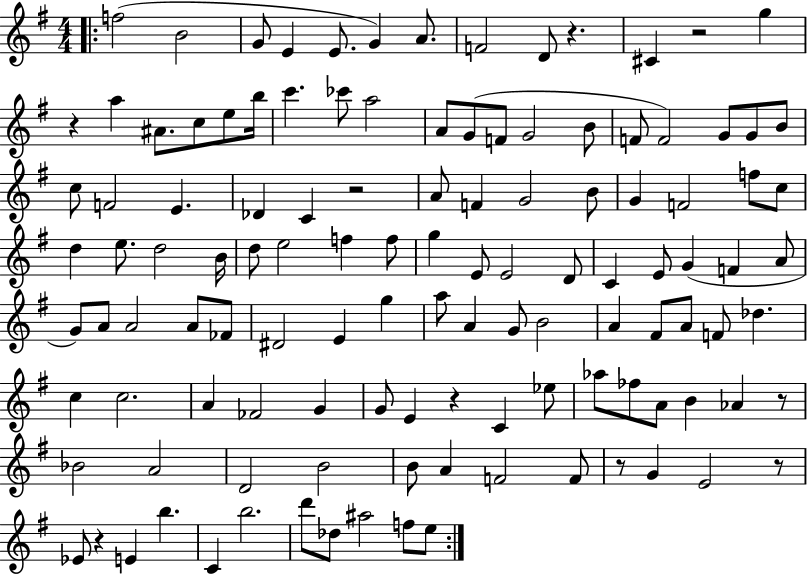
F5/h B4/h G4/e E4/q E4/e. G4/q A4/e. F4/h D4/e R/q. C#4/q R/h G5/q R/q A5/q A#4/e. C5/e E5/e B5/s C6/q. Cb6/e A5/h A4/e G4/e F4/e G4/h B4/e F4/e F4/h G4/e G4/e B4/e C5/e F4/h E4/q. Db4/q C4/q R/h A4/e F4/q G4/h B4/e G4/q F4/h F5/e C5/e D5/q E5/e. D5/h B4/s D5/e E5/h F5/q F5/e G5/q E4/e E4/h D4/e C4/q E4/e G4/q F4/q A4/e G4/e A4/e A4/h A4/e Fb4/e D#4/h E4/q G5/q A5/e A4/q G4/e B4/h A4/q F#4/e A4/e F4/e Db5/q. C5/q C5/h. A4/q Fb4/h G4/q G4/e E4/q R/q C4/q Eb5/e Ab5/e Fb5/e A4/e B4/q Ab4/q R/e Bb4/h A4/h D4/h B4/h B4/e A4/q F4/h F4/e R/e G4/q E4/h R/e Eb4/e R/q E4/q B5/q. C4/q B5/h. D6/e Db5/e A#5/h F5/e E5/e